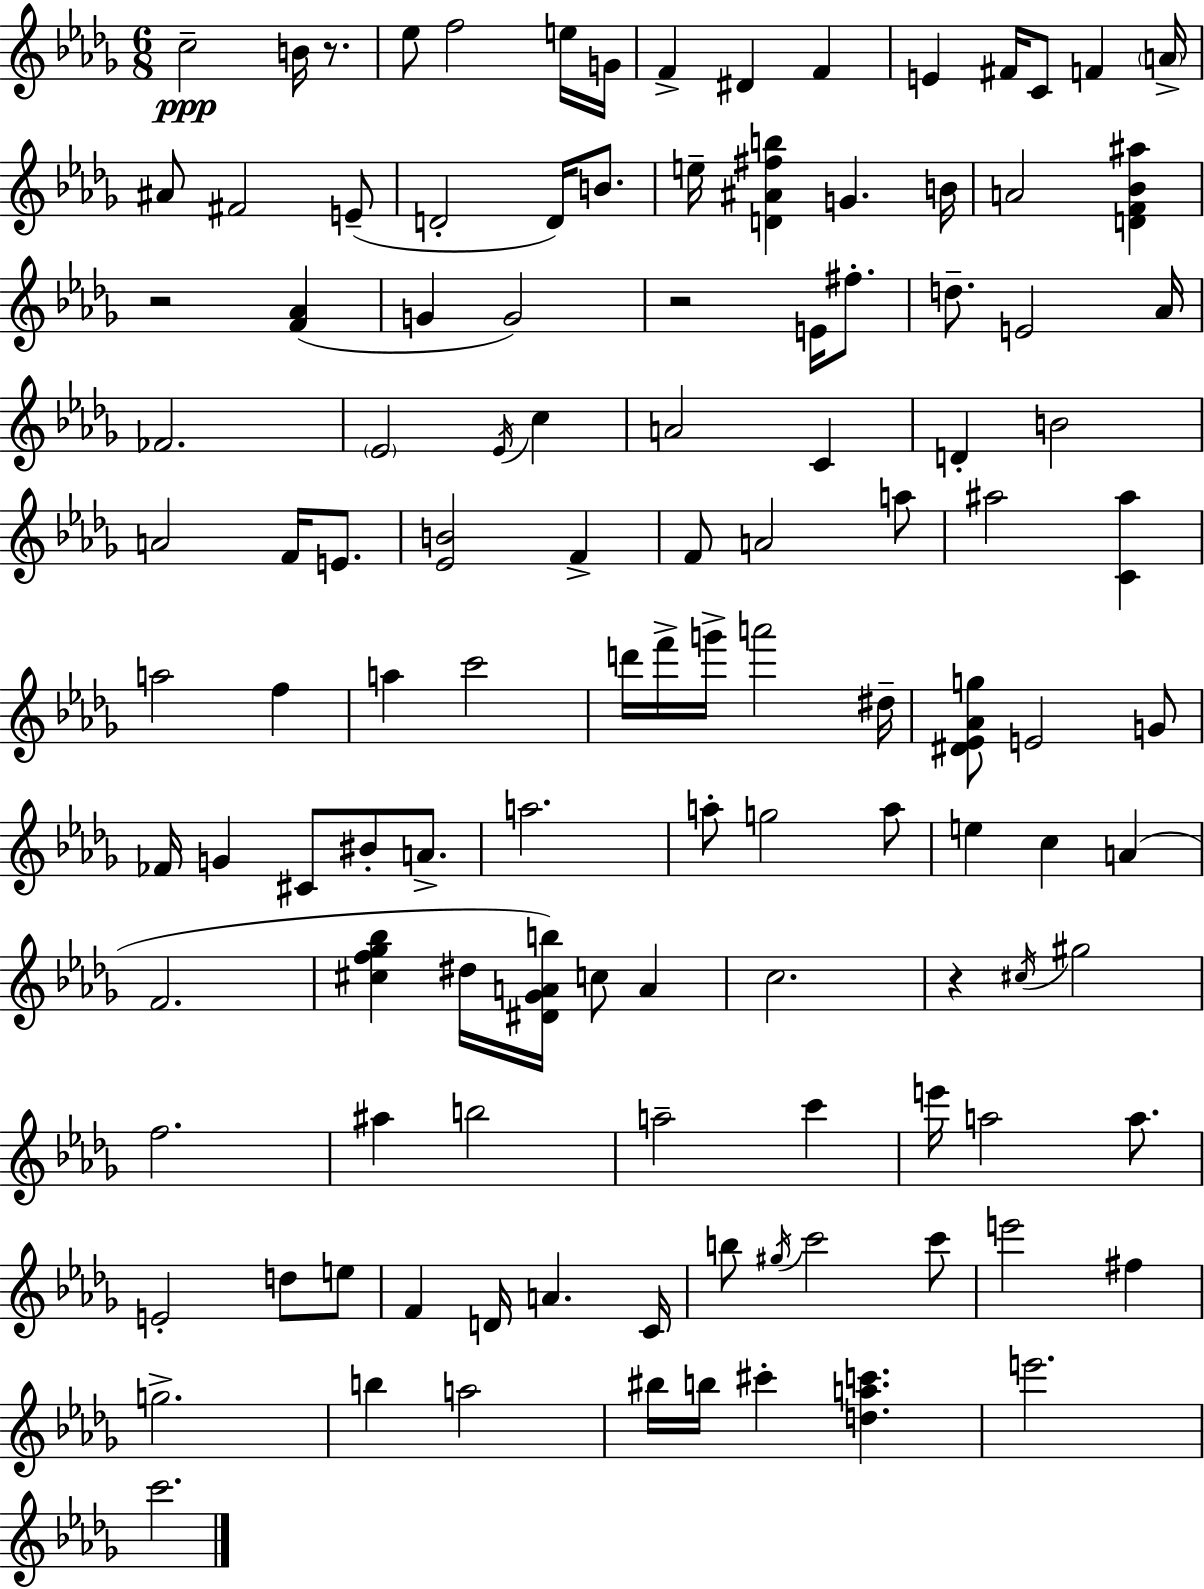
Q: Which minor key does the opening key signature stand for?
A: Bb minor